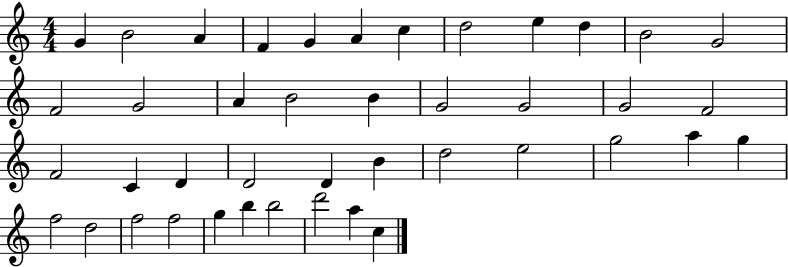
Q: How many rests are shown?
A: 0